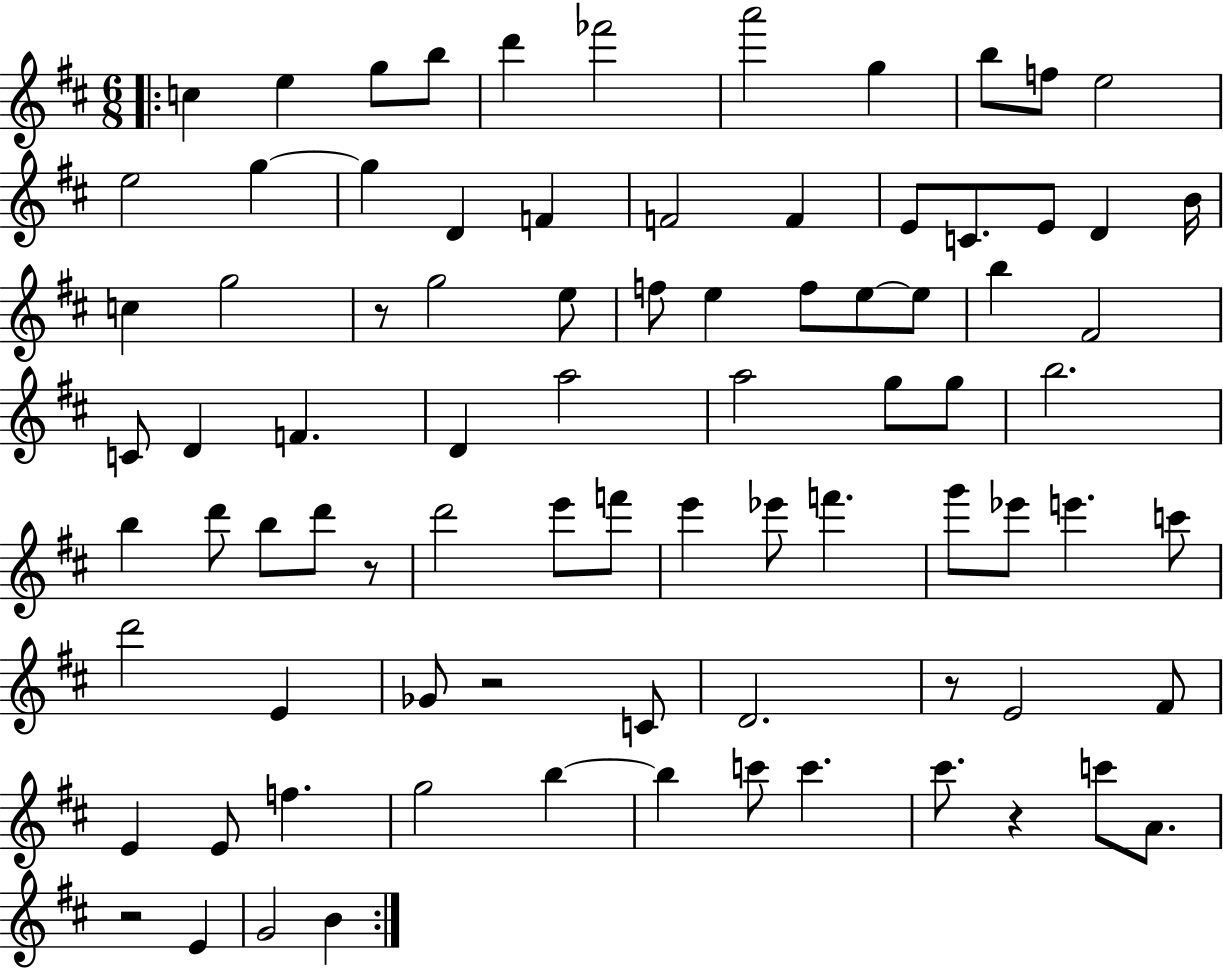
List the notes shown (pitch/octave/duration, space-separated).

C5/q E5/q G5/e B5/e D6/q Fb6/h A6/h G5/q B5/e F5/e E5/h E5/h G5/q G5/q D4/q F4/q F4/h F4/q E4/e C4/e. E4/e D4/q B4/s C5/q G5/h R/e G5/h E5/e F5/e E5/q F5/e E5/e E5/e B5/q F#4/h C4/e D4/q F4/q. D4/q A5/h A5/h G5/e G5/e B5/h. B5/q D6/e B5/e D6/e R/e D6/h E6/e F6/e E6/q Eb6/e F6/q. G6/e Eb6/e E6/q. C6/e D6/h E4/q Gb4/e R/h C4/e D4/h. R/e E4/h F#4/e E4/q E4/e F5/q. G5/h B5/q B5/q C6/e C6/q. C#6/e. R/q C6/e A4/e. R/h E4/q G4/h B4/q